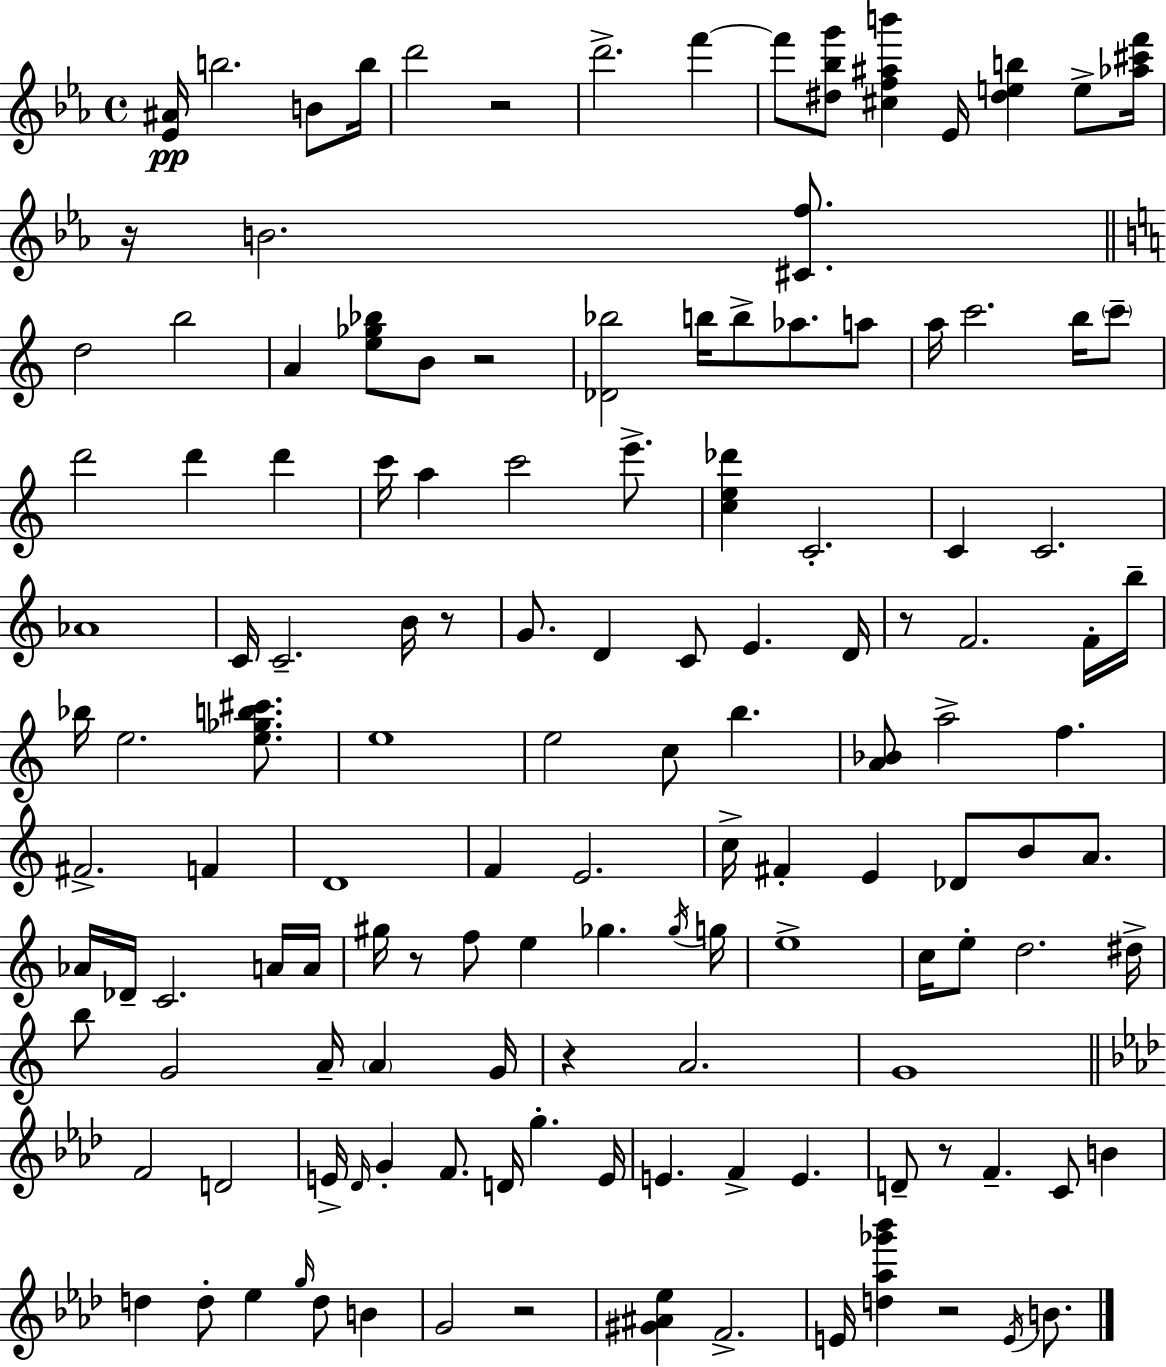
[Eb4,A#4]/s B5/h. B4/e B5/s D6/h R/h D6/h. F6/q F6/e [D#5,Bb5,G6]/e [C#5,F5,A#5,B6]/q Eb4/s [D#5,E5,B5]/q E5/e [Ab5,C#6,F6]/s R/s B4/h. [C#4,F5]/e. D5/h B5/h A4/q [E5,Gb5,Bb5]/e B4/e R/h [Db4,Bb5]/h B5/s B5/e Ab5/e. A5/e A5/s C6/h. B5/s C6/e D6/h D6/q D6/q C6/s A5/q C6/h E6/e. [C5,E5,Db6]/q C4/h. C4/q C4/h. Ab4/w C4/s C4/h. B4/s R/e G4/e. D4/q C4/e E4/q. D4/s R/e F4/h. F4/s B5/s Bb5/s E5/h. [E5,Gb5,B5,C#6]/e. E5/w E5/h C5/e B5/q. [A4,Bb4]/e A5/h F5/q. F#4/h. F4/q D4/w F4/q E4/h. C5/s F#4/q E4/q Db4/e B4/e A4/e. Ab4/s Db4/s C4/h. A4/s A4/s G#5/s R/e F5/e E5/q Gb5/q. {Gb5/s} G5/s E5/w C5/s E5/e D5/h. D#5/s B5/e G4/h A4/s A4/q G4/s R/q A4/h. G4/w F4/h D4/h E4/s {Db4/s} G4/q F4/e. D4/s G5/q. E4/s E4/q. F4/q E4/q. D4/e R/e F4/q. C4/e B4/q D5/q D5/e Eb5/q {G5/s} D5/e B4/q G4/h R/h [G#4,A#4,Eb5]/q F4/h. E4/s [D5,Ab5,Gb6,Bb6]/q R/h {E4/s} B4/e.